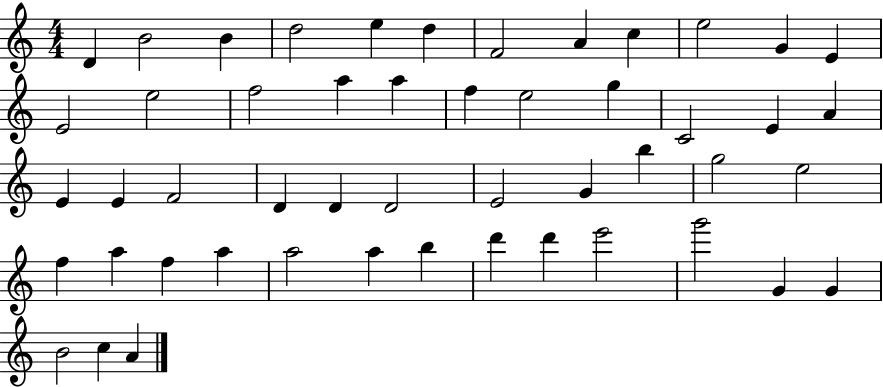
D4/q B4/h B4/q D5/h E5/q D5/q F4/h A4/q C5/q E5/h G4/q E4/q E4/h E5/h F5/h A5/q A5/q F5/q E5/h G5/q C4/h E4/q A4/q E4/q E4/q F4/h D4/q D4/q D4/h E4/h G4/q B5/q G5/h E5/h F5/q A5/q F5/q A5/q A5/h A5/q B5/q D6/q D6/q E6/h G6/h G4/q G4/q B4/h C5/q A4/q